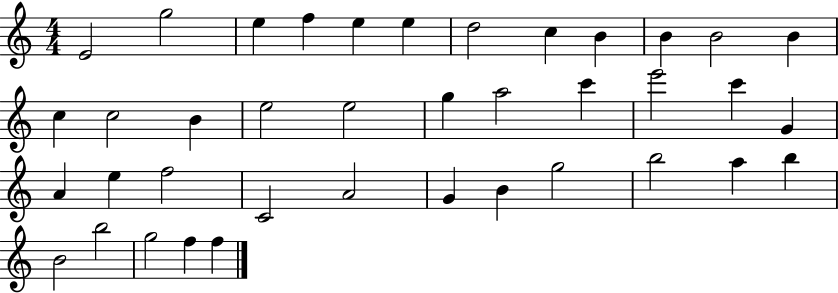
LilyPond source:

{
  \clef treble
  \numericTimeSignature
  \time 4/4
  \key c \major
  e'2 g''2 | e''4 f''4 e''4 e''4 | d''2 c''4 b'4 | b'4 b'2 b'4 | \break c''4 c''2 b'4 | e''2 e''2 | g''4 a''2 c'''4 | e'''2 c'''4 g'4 | \break a'4 e''4 f''2 | c'2 a'2 | g'4 b'4 g''2 | b''2 a''4 b''4 | \break b'2 b''2 | g''2 f''4 f''4 | \bar "|."
}